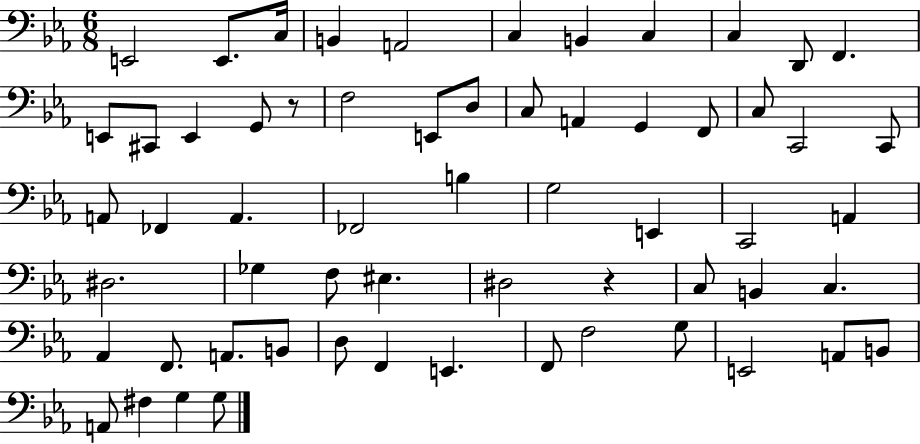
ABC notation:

X:1
T:
M:6/8
L:1/8
K:Eb clef=bass
=E,,4 =E,,3/2 C,/2 | =B,,2 =A,,4 | C,2 =B,,2 C,2 | C,2 D,, F,,3 |
=E,, ^C,, =E,,2 G,, z | F,4 =E,, D, | C, =A,,2 G,,2 F,, | C, C,,4 C,, |
=A,, _F,,2 =A,,3 | _F,,4 =B,2 | G,4 =E,,2 | C,,4 =A,,2 |
^D,6 | _G,2 F, ^E,3 | ^D,4 z2 | C, =B,,2 C,3 |
A,,2 F,,3/2 =A,,3/2 =B,, | D, F,,2 =E,,3 | F,, F,4 G, | =E,,4 =A,, =B,, |
=A,, ^F,2 G,2 G, |]